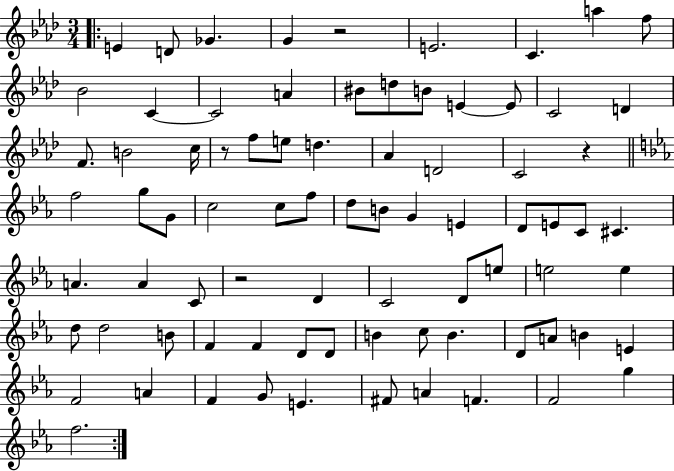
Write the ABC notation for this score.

X:1
T:
M:3/4
L:1/8
K:Ab
|: =E2 =D _G3 | G2 z4 | =E6 | C3 =a2 f |
B4 C2- | C4 =A2 | ^B =d =B =E2- =E | C4 =D2 |
F3/2 =B4 c/2 | z f =e =d3 | A2 =D4 | C4 z2 ||
K:Eb
f4 g G | c4 c f | d =B G2 =E2 | D =E C ^C3 |
=A3 =A2 C | z4 D2 | C4 D =e | =e4 =e2 |
d d4 =B | F2 F2 D D | =B2 c =B3 | D =A =B2 =E2 |
F4 =A2 | F2 G =E3 | ^F =A2 =F3 | F4 g2 |
f6 :|